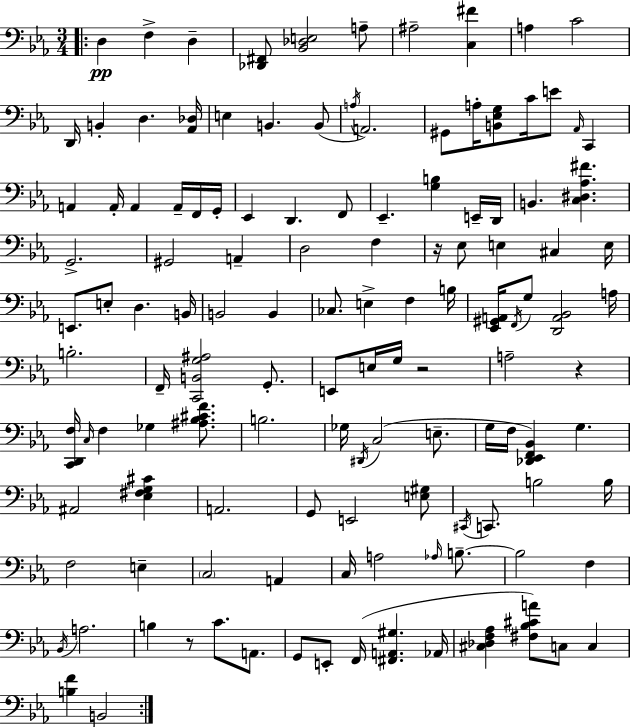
{
  \clef bass
  \numericTimeSignature
  \time 3/4
  \key ees \major
  \repeat volta 2 { \bar ".|:" d4\pp f4-> d4-- | <des, fis,>8 <bes, des e>2 a8-- | ais2-- <c fis'>4 | a4 c'2 | \break d,16 b,4-. d4. <aes, des>16 | e4 b,4. b,8( | \acciaccatura { a16 } a,2.) | gis,8 a16-. <b, ees g>8 c'16 e'8 \grace { aes,16 } c,4 | \break a,4 a,16-. a,4 a,16-- f,16 g,16-. | ees,4 d,4. f,8 | ees,4.-- <g b>4 e,16-- d,16 | b,4. <c dis aes fis'>4. | \break g,2.-> | gis,2 a,4-- | d2 f4 | r16 ees8 e4 cis4 e16 | \break e,8. e8-. d4. b,16 | b,2 b,4 | ces8. e4-> f4 b16 | <ees, gis, a,>16 \acciaccatura { f,16 } g8 <d, a, bes,>2 a16 | \break b2.-. | f,16-- <c, b, g ais>2 g,8.-. | e,8 e16 g16 r2 | a2-- r4 | \break <c, d, f>16 \grace { c16 } f4 ges4 <ais bes cis' f'>8. | b2. | ges16 \acciaccatura { dis,16 } c2( e8.-- | g16 f16 <des, ees, f, bes,>4) g4. | \break ais,2 <ees fis g cis'>4 | a,2. | g,8 e,2 <e gis>8 | \acciaccatura { cis,16 } c,8. b2 b16 | \break f2 e4-- | \parenthesize c2 a,4 | c16 a2 \grace { aes16 } b8.--~ | b2 f4 | \break \acciaccatura { bes,16 } a2. | b4 r8 c'8. a,8. | g,8 e,8-. f,16( <fis, a, gis>4. aes,16 | <cis des f aes>4 <fis bes cis' a'>8) c8 c4 | \break <b f'>4 b,2 | }
}